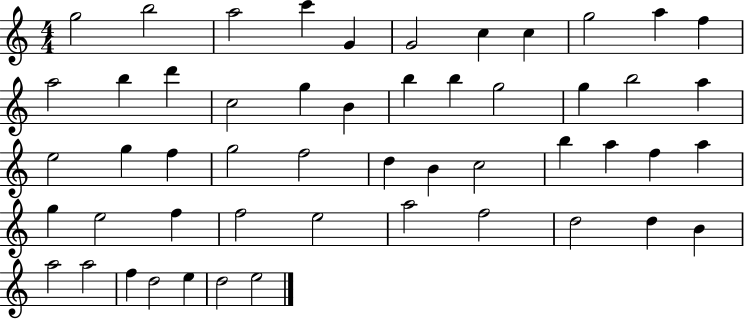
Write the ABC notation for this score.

X:1
T:
M:4/4
L:1/8
K:C
g4 b4 | a4 c'2 G2 | G4 c2 c2 | g4 a2 f2 |
a4 b2 d'2 | c4 g2 B2 | b2 b2 g4 | g2 b4 a2 |
e4 g2 f2 | g4 f4 | d2 B2 c4 | b2 a2 f2 a2 |
g2 e4 f2 | f4 e4 | a4 f4 | d4 d2 B2 |
a4 a4 | f2 d4 e2 | d4 e4 |]